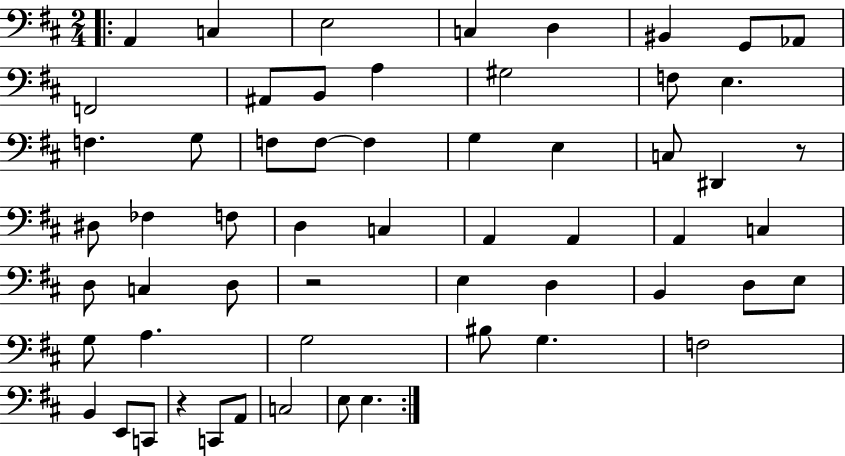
X:1
T:
M:2/4
L:1/8
K:D clef=bass
|: A,,2 =C,2 | E,4 | =C,2 D,2 | ^B,,2 G,, _A,, |
=F,,4 | ^A,, B,, =A,2 | ^G,4 | =F, E,3 |
=F,3 G, | =F, =F,- =F,2 | G,2 E,2 | =C, ^D,,2 z |
^D, _F,2 =F, | D,2 =C,2 | A,,2 A,,2 | A,,2 =C,2 |
D, =C,2 D, | z4 | E,2 D,2 | B,,2 D, E, |
G, A,3 | G,4 | ^B, G,3 | =F,4 |
B,,2 E,, =C,, | z2 =C,, A,, | =C,4 | E, E,3 :|